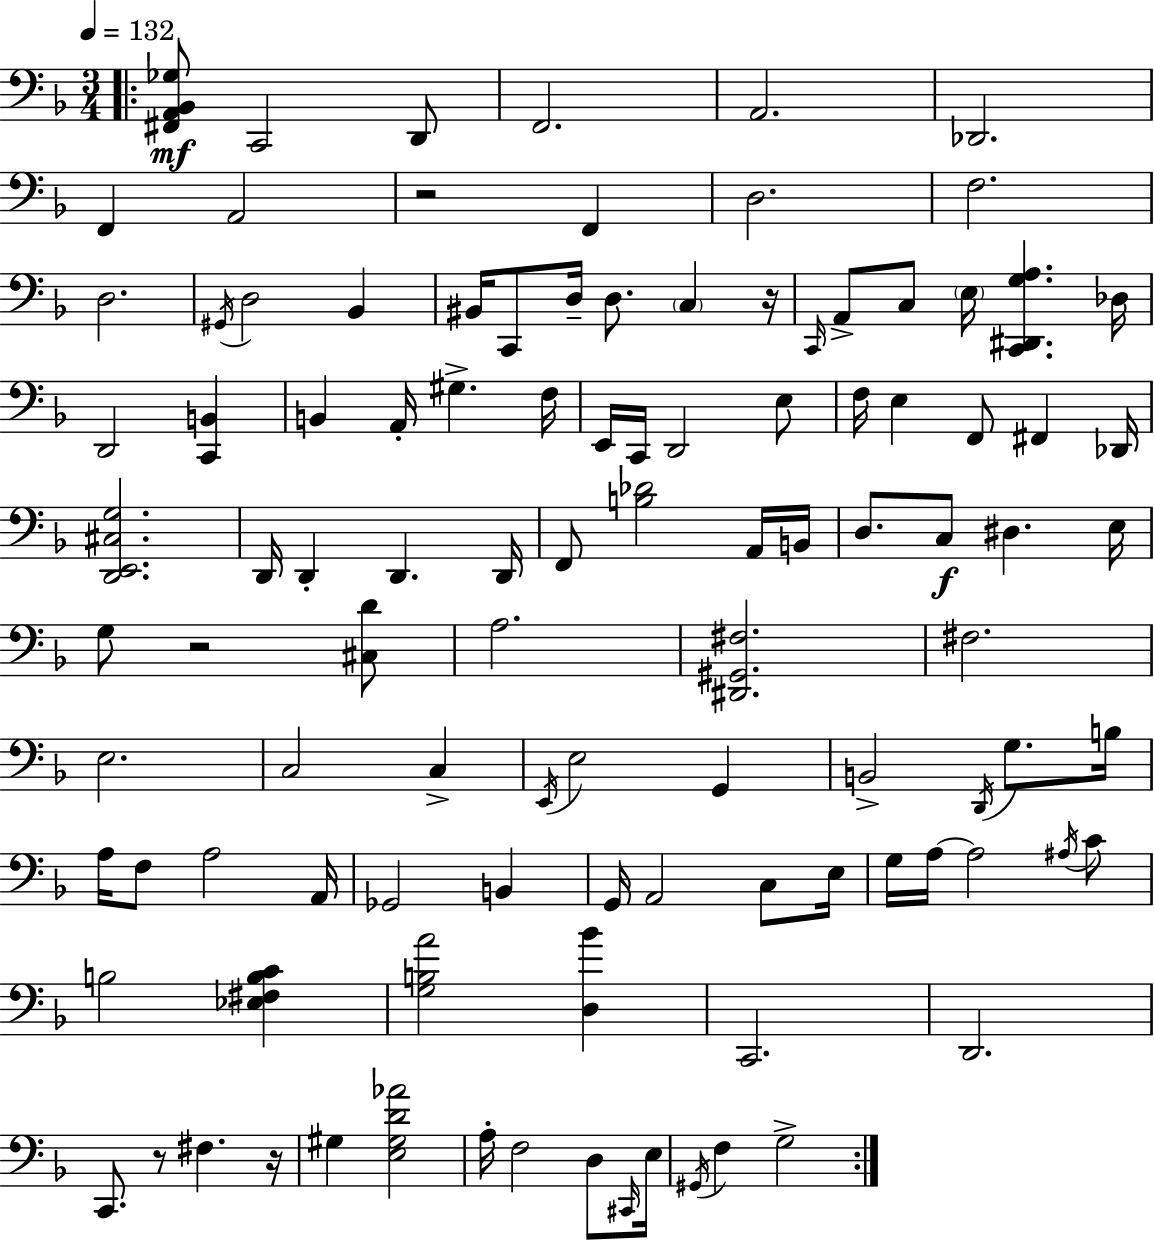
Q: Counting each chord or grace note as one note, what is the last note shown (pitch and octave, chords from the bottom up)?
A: G3